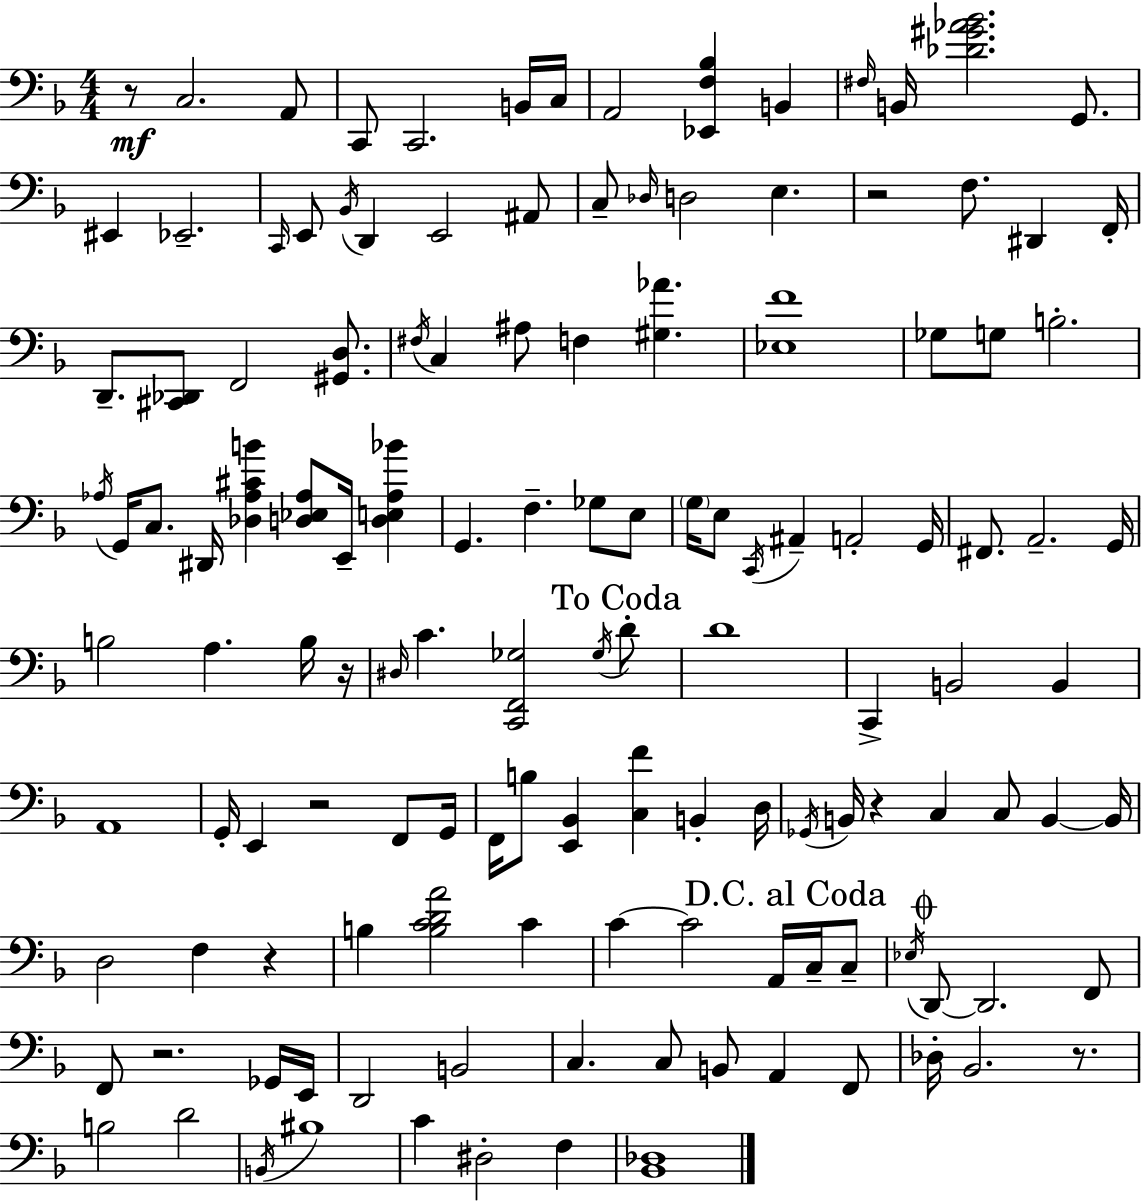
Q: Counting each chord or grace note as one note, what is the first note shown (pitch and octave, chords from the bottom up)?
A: C3